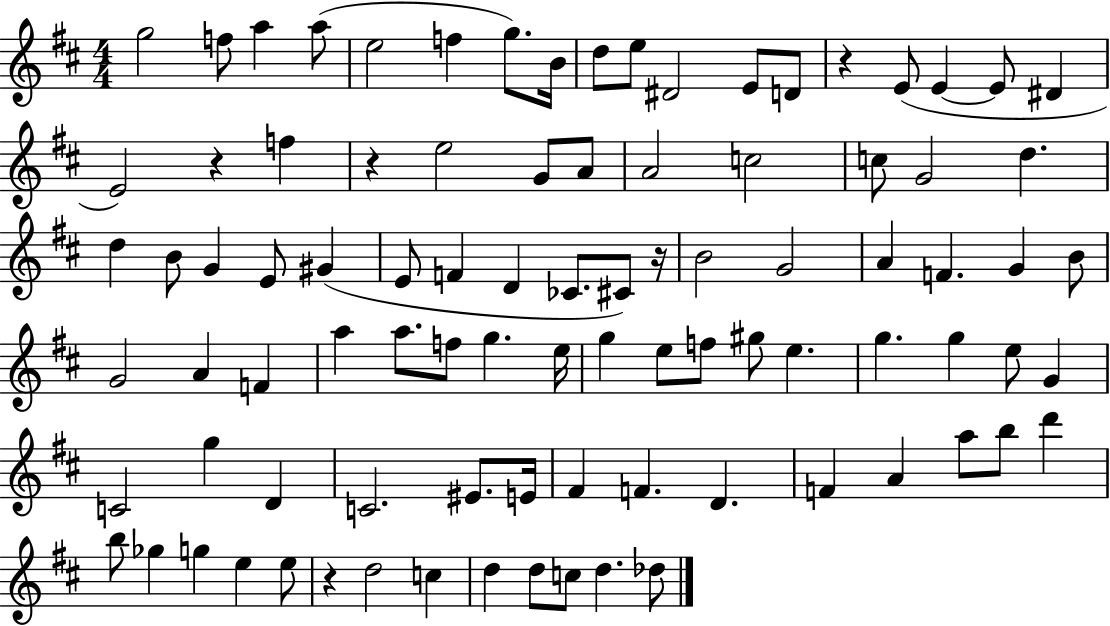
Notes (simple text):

G5/h F5/e A5/q A5/e E5/h F5/q G5/e. B4/s D5/e E5/e D#4/h E4/e D4/e R/q E4/e E4/q E4/e D#4/q E4/h R/q F5/q R/q E5/h G4/e A4/e A4/h C5/h C5/e G4/h D5/q. D5/q B4/e G4/q E4/e G#4/q E4/e F4/q D4/q Cb4/e. C#4/e R/s B4/h G4/h A4/q F4/q. G4/q B4/e G4/h A4/q F4/q A5/q A5/e. F5/e G5/q. E5/s G5/q E5/e F5/e G#5/e E5/q. G5/q. G5/q E5/e G4/q C4/h G5/q D4/q C4/h. E#4/e. E4/s F#4/q F4/q. D4/q. F4/q A4/q A5/e B5/e D6/q B5/e Gb5/q G5/q E5/q E5/e R/q D5/h C5/q D5/q D5/e C5/e D5/q. Db5/e